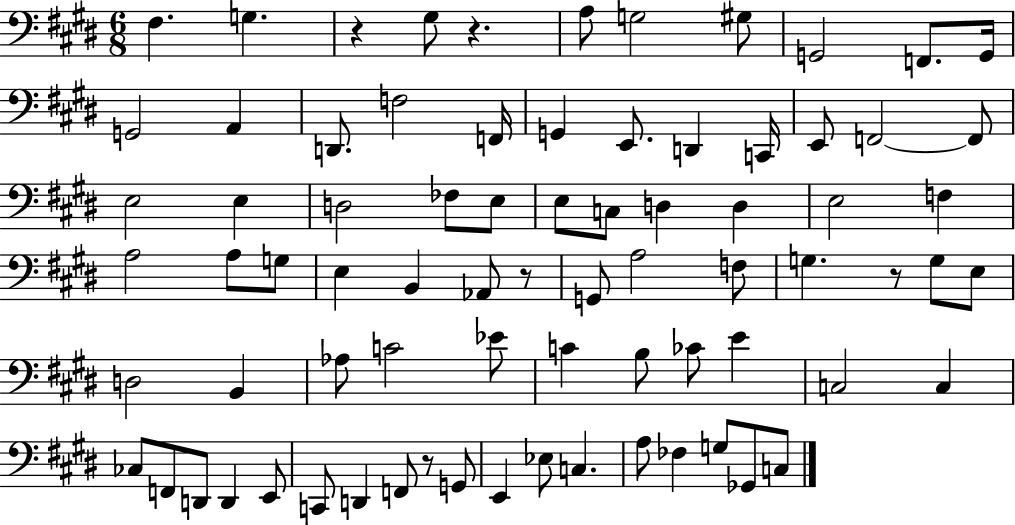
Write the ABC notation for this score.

X:1
T:
M:6/8
L:1/8
K:E clef=bass
F,3 =G,3 | z2 G, z3 | A, =G,4 ^G, | =G,,4 =F,,3/2 =G,,/2 |
=G,,4 A,,2 | =D,,3/2 =F,4 =F,,/2 | =G,,2 E,,3/2 =D,,2 =C,,/2 | E,, =F,,4- =F,, |
E,4 E,2 | =D,4 _F, E, | E, =C, =D,2 =D,2 | E,4 =F,2 |
A,4 A, =G, | E,2 B,,2 _A,, z | =G,, A,4 =F, | =G,3 z =G, E, |
=D,4 B,,2 | _A, =C4 _E | =C2 B, _C E2 | =C,4 =C,2 |
_C, =F,, =D,, =D,,2 E,, | =C,, =D,,2 =F,, z =G,, | E,,2 _E, =C,3 | A, _F,2 =G, _G,, =C, |]